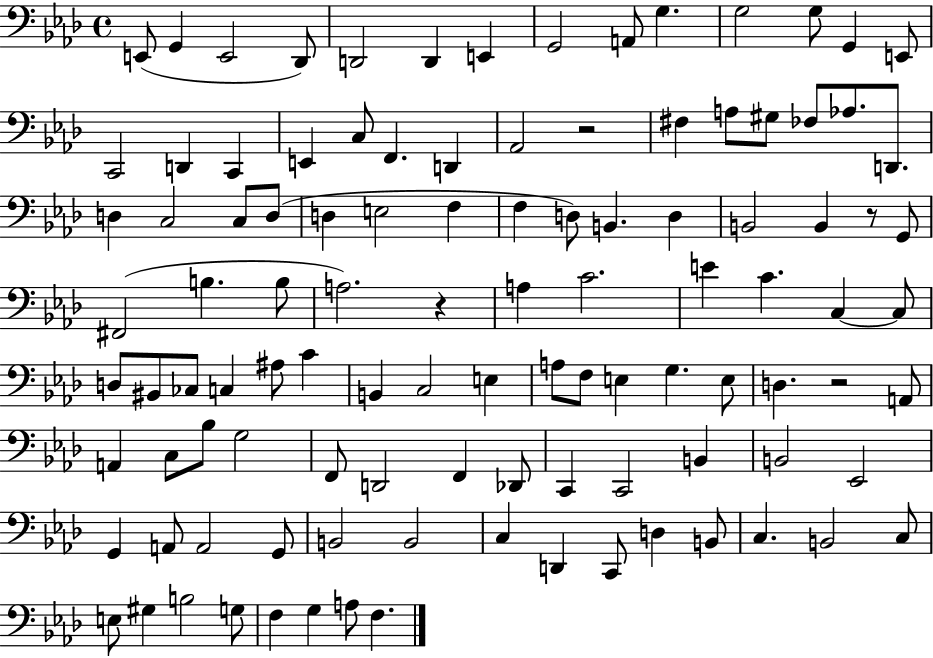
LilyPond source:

{
  \clef bass
  \time 4/4
  \defaultTimeSignature
  \key aes \major
  e,8( g,4 e,2 des,8) | d,2 d,4 e,4 | g,2 a,8 g4. | g2 g8 g,4 e,8 | \break c,2 d,4 c,4 | e,4 c8 f,4. d,4 | aes,2 r2 | fis4 a8 gis8 fes8 aes8. d,8. | \break d4 c2 c8 d8( | d4 e2 f4 | f4 d8) b,4. d4 | b,2 b,4 r8 g,8 | \break fis,2( b4. b8 | a2.) r4 | a4 c'2. | e'4 c'4. c4~ c8 | \break d8 bis,8 ces8 c4 ais8 c'4 | b,4 c2 e4 | a8 f8 e4 g4. e8 | d4. r2 a,8 | \break a,4 c8 bes8 g2 | f,8 d,2 f,4 des,8 | c,4 c,2 b,4 | b,2 ees,2 | \break g,4 a,8 a,2 g,8 | b,2 b,2 | c4 d,4 c,8 d4 b,8 | c4. b,2 c8 | \break e8 gis4 b2 g8 | f4 g4 a8 f4. | \bar "|."
}